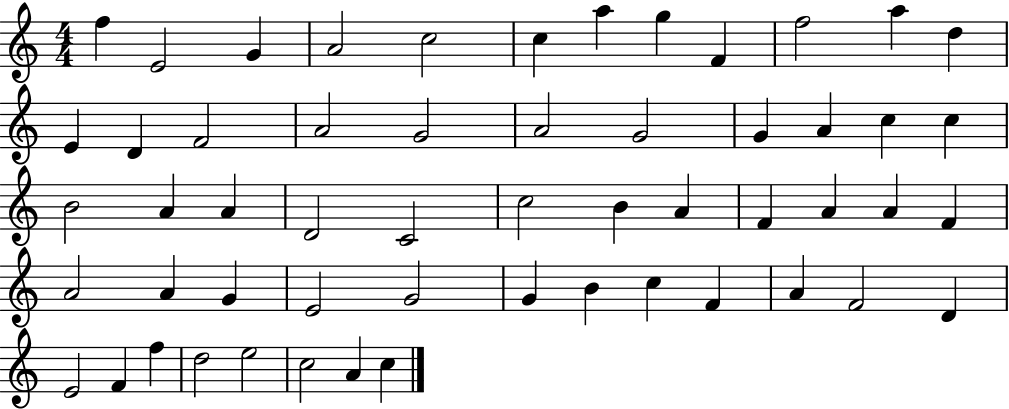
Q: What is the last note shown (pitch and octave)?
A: C5